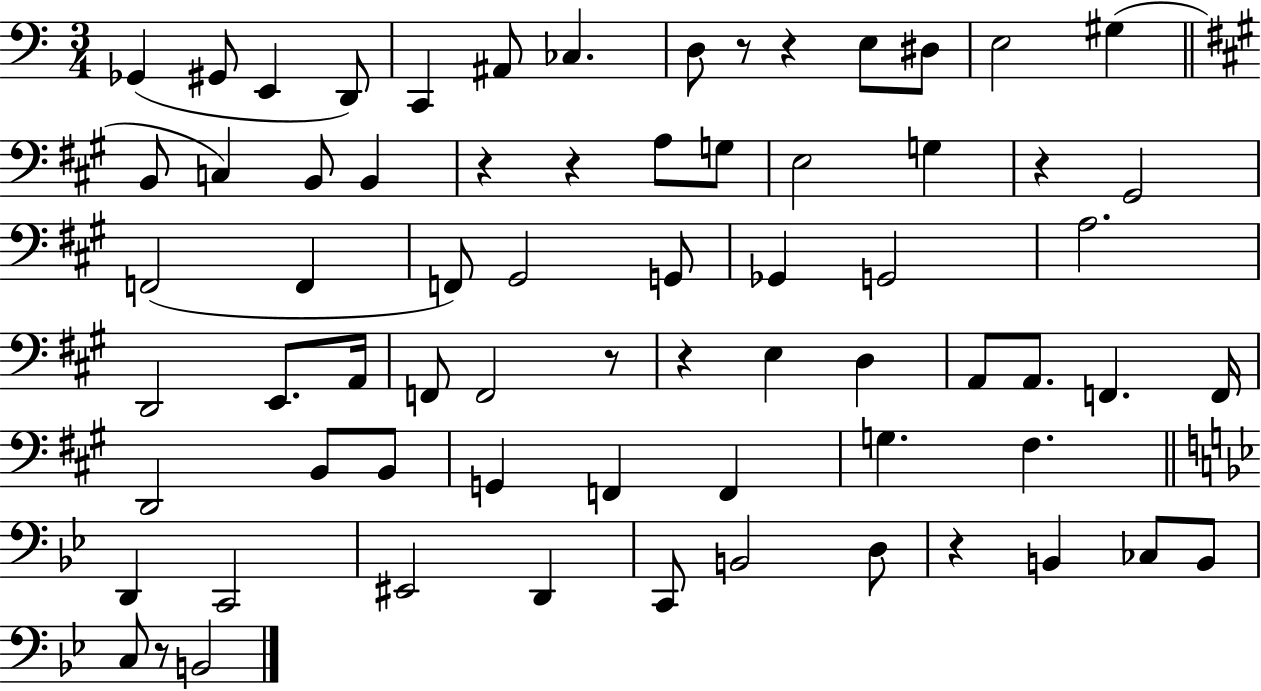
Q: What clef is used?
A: bass